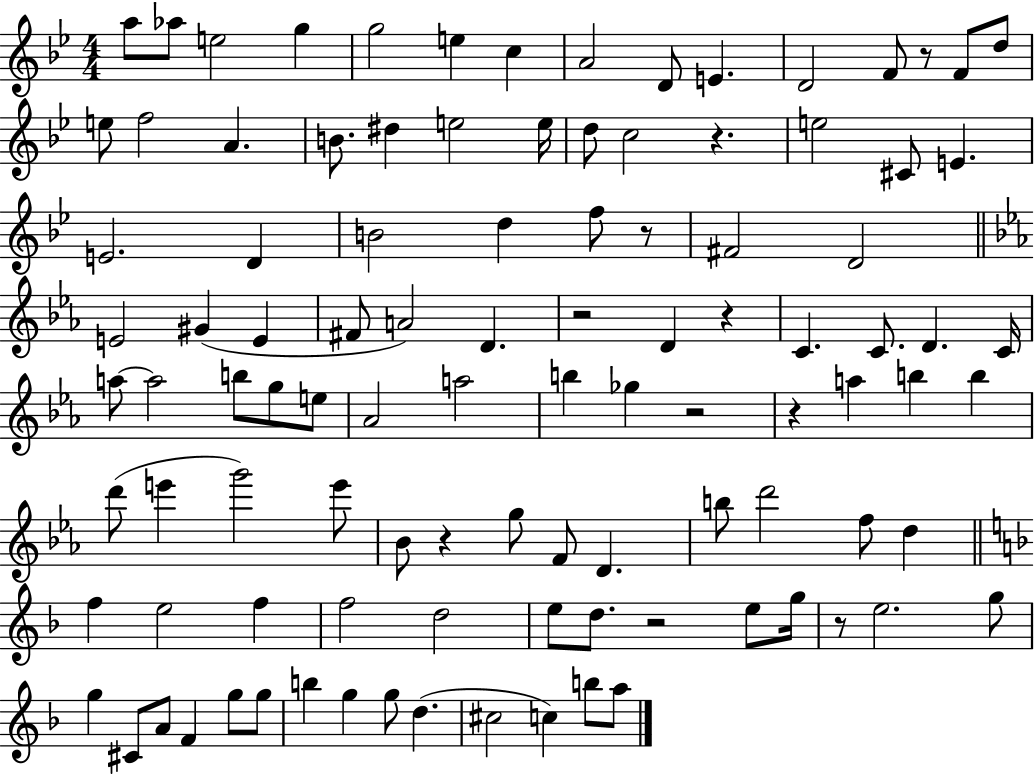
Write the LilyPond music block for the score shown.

{
  \clef treble
  \numericTimeSignature
  \time 4/4
  \key bes \major
  a''8 aes''8 e''2 g''4 | g''2 e''4 c''4 | a'2 d'8 e'4. | d'2 f'8 r8 f'8 d''8 | \break e''8 f''2 a'4. | b'8. dis''4 e''2 e''16 | d''8 c''2 r4. | e''2 cis'8 e'4. | \break e'2. d'4 | b'2 d''4 f''8 r8 | fis'2 d'2 | \bar "||" \break \key c \minor e'2 gis'4( e'4 | fis'8 a'2) d'4. | r2 d'4 r4 | c'4. c'8. d'4. c'16 | \break a''8~ a''2 b''8 g''8 e''8 | aes'2 a''2 | b''4 ges''4 r2 | r4 a''4 b''4 b''4 | \break d'''8( e'''4 g'''2) e'''8 | bes'8 r4 g''8 f'8 d'4. | b''8 d'''2 f''8 d''4 | \bar "||" \break \key f \major f''4 e''2 f''4 | f''2 d''2 | e''8 d''8. r2 e''8 g''16 | r8 e''2. g''8 | \break g''4 cis'8 a'8 f'4 g''8 g''8 | b''4 g''4 g''8 d''4.( | cis''2 c''4) b''8 a''8 | \bar "|."
}